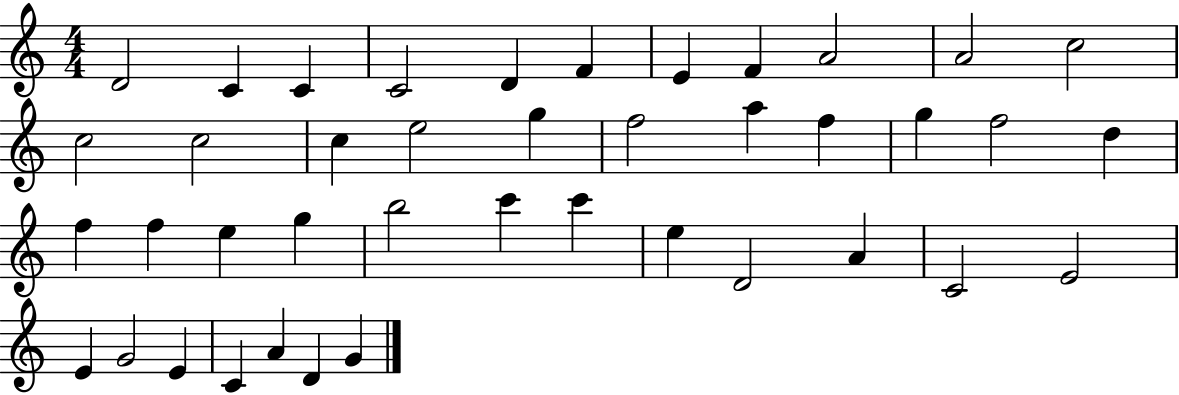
X:1
T:
M:4/4
L:1/8
K:C
D4 C2 C2 | C4 D2 F2 | E2 F2 A4 | A4 c4 |
c4 c4 | c2 e4 g2 | f4 a2 f2 | g2 f4 d2 |
f2 f2 e2 g2 | b4 c'2 c'2 | e2 D4 A2 | C4 E4 |
E2 G4 E2 | C2 A2 D2 G2 |]